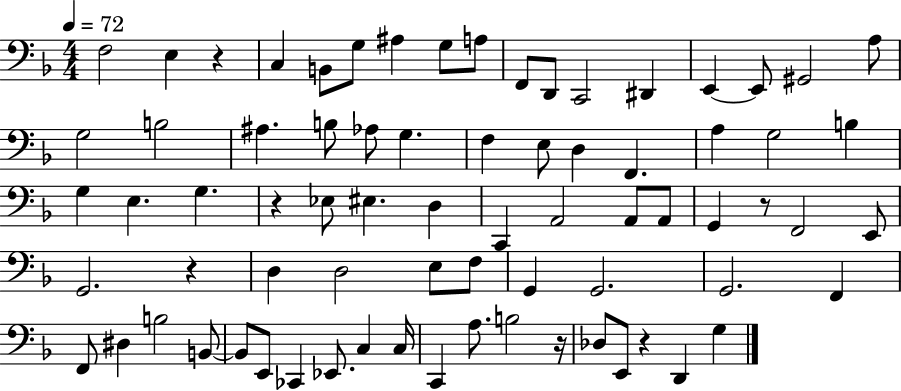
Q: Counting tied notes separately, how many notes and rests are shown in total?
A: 74